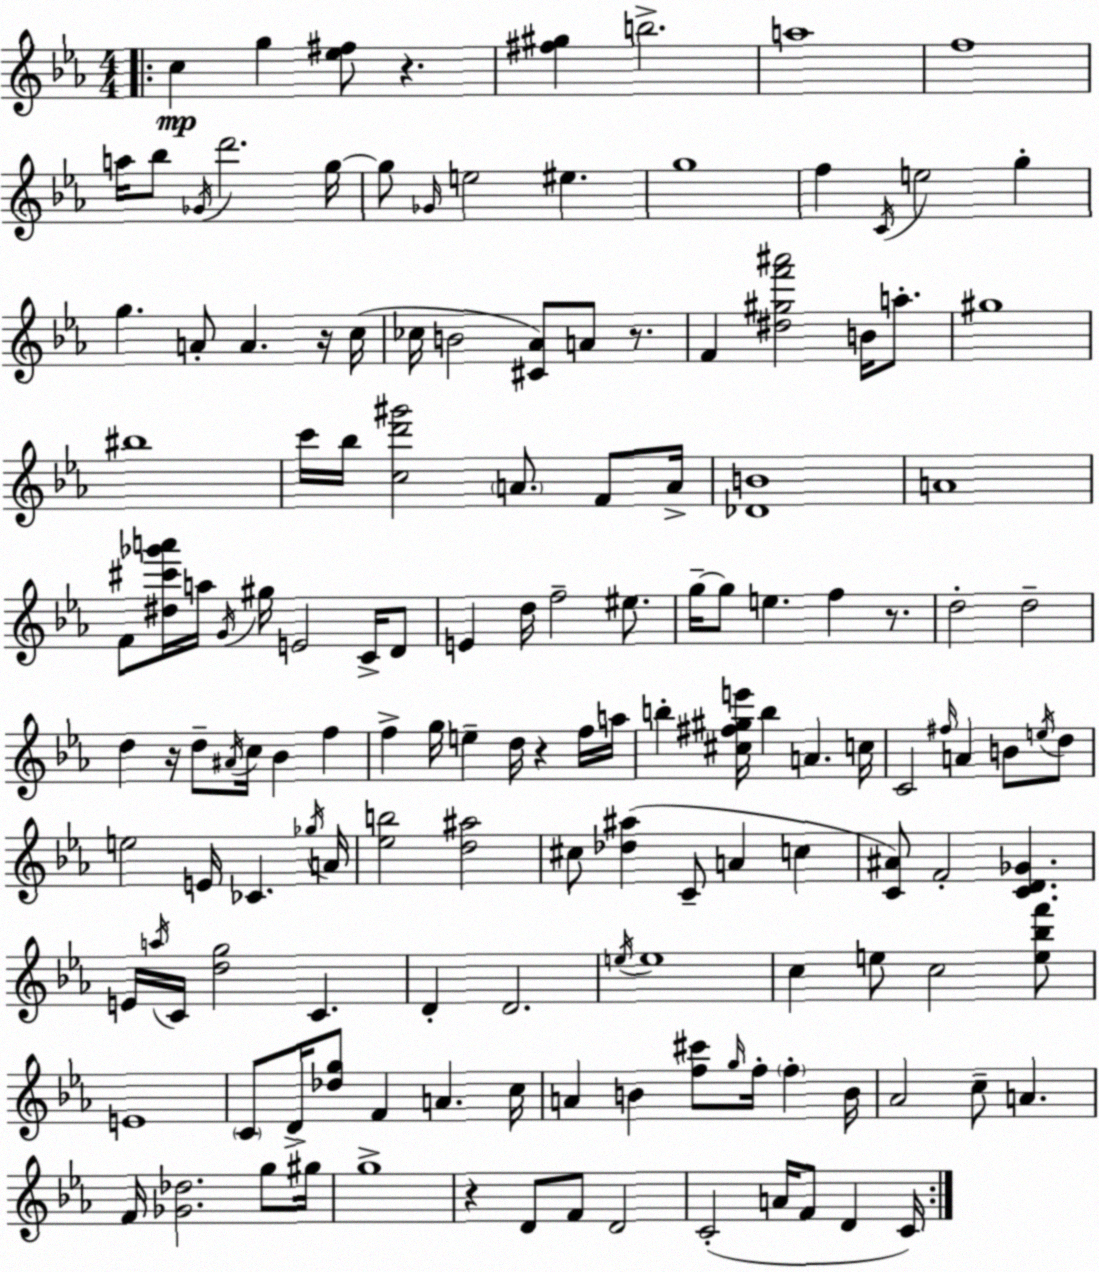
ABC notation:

X:1
T:
M:4/4
L:1/8
K:Eb
|: !mp!c2 g2 [e^f] z3 | [^f^g]2 !accent!=b6 | =a8 | f8 |
=a/2 b {/_G/2} d'6 =g/2- | g {_G/2} =e4 ^e3 | g8 | f2 {/C/2} =e4 .g2 |
g3 .=A =A3 z/2 (c/2 | _c/2 =B4 [^CA]) =A z3/2 | F2 [^d^gf'^a']4 =B/2 .=a3/2 | ^g8 |
^b8 | c'/2 b/2 [cd'^g']4 =A3/2 F !accent!=A/2 | [_D=B]8 | =A8 |
F [^d^c'_g'=a']/2 =a/2 {/=G/2} ^g/2 =E4 !accent!=C/2 =D | =E2 d/2 !tenuto!f4 ^e3/2 | !tenuto!g/2- g =e3 f2 z3/2 | .d4 !tenuto!d4 |
d2 z/2 !tenuto!d {/^A/2} c/2 B2 f2 | !accent!f2 g/2 !tenuto!=e2 d/2 z2 f/2 =a/2 | .=b2 [^c^f^g=e']/2 =b2 =A3 =c/2 | C4 {^f/2} =A2 =B {/=e/2} d |
=e4 =E/2 _C3 {/_g/2} =A/2 | [e=b]4 [d^a]4 | ^c ([_d^a]2 !tenuto!=C =A2 =c2 | [C^A]) .F4 [CD_G]3 |
=E/2 {/=a/2} C/2 [dg]4 C3 | .D2 D6 | {/=e/2} =e8 | c2 =e c4 [=ebf'] |
=E8 | C !accent!D/2 [_dg] F2 =A3 c/2 | =A2 =B2 [f^c'] {g/2} .f/2 .f2 =B/2 | A4 !tenuto!c =A3 |
F/2 [_G_d]6 =g ^g/2 | !accent!g8 | z2 D F D4 | (.C4 =A/2 F D2 C/2) :|